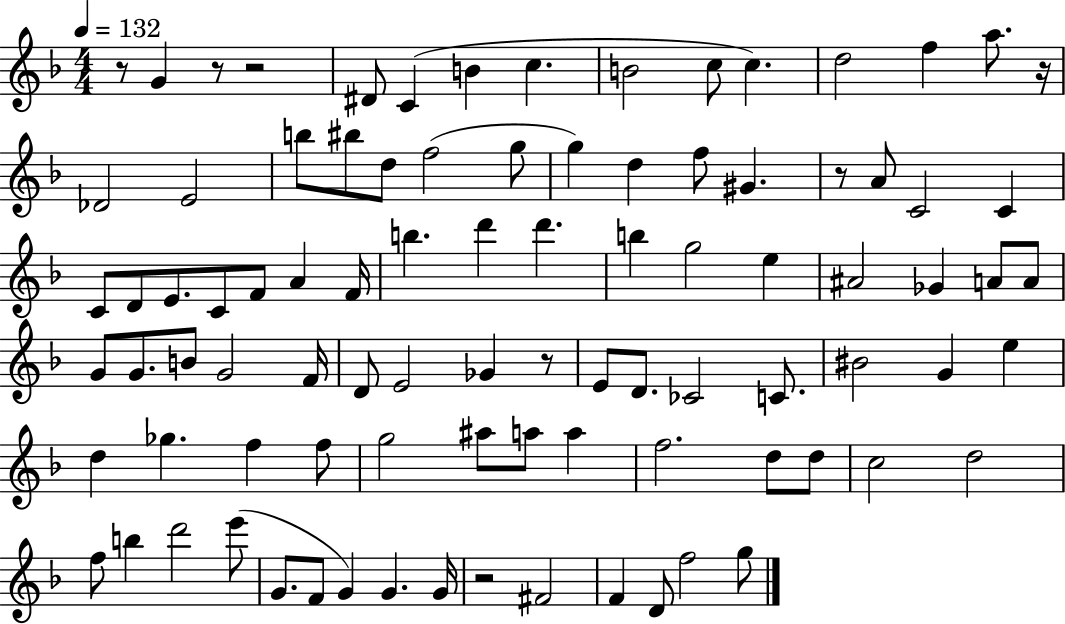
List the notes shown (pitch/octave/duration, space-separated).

R/e G4/q R/e R/h D#4/e C4/q B4/q C5/q. B4/h C5/e C5/q. D5/h F5/q A5/e. R/s Db4/h E4/h B5/e B#5/e D5/e F5/h G5/e G5/q D5/q F5/e G#4/q. R/e A4/e C4/h C4/q C4/e D4/e E4/e. C4/e F4/e A4/q F4/s B5/q. D6/q D6/q. B5/q G5/h E5/q A#4/h Gb4/q A4/e A4/e G4/e G4/e. B4/e G4/h F4/s D4/e E4/h Gb4/q R/e E4/e D4/e. Cb4/h C4/e. B#4/h G4/q E5/q D5/q Gb5/q. F5/q F5/e G5/h A#5/e A5/e A5/q F5/h. D5/e D5/e C5/h D5/h F5/e B5/q D6/h E6/e G4/e. F4/e G4/q G4/q. G4/s R/h F#4/h F4/q D4/e F5/h G5/e